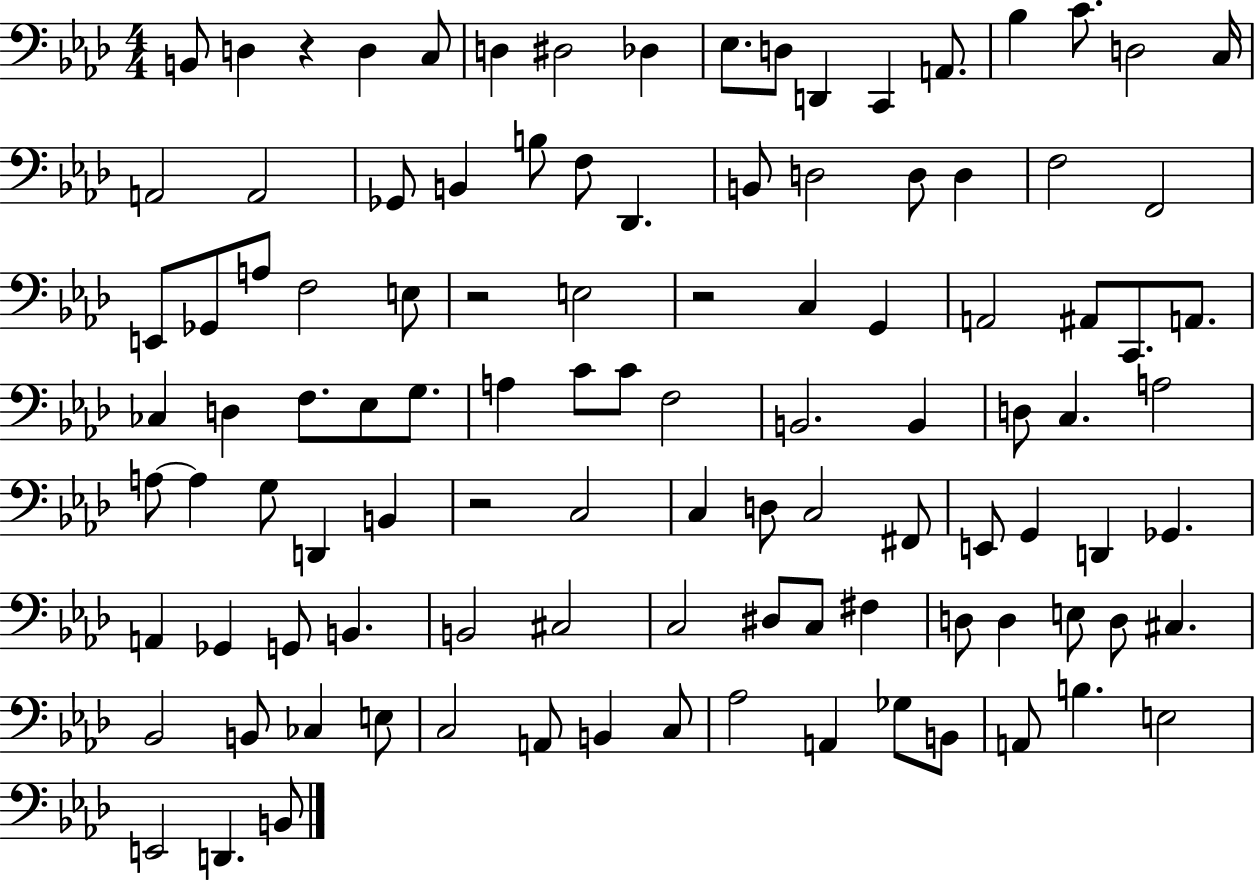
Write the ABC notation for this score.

X:1
T:
M:4/4
L:1/8
K:Ab clef=bass
=B,, =D,2 z2 =D,2 C, | =D,2 ^D,4 _D,2 | E,3/2 =D, =D,,2 C,,2 =A,,3/2 | B,2 C3/2 =D,4 C,/2 |
=A,,4 =A,,4 | _G,, =B,,2 =B, F, D,,3 | =B,, =D,4 =D, =D,2 | F,4 F,,4 |
=E,, _G,, =A, F,4 =E, | z4 =E,4 | z4 C,2 G,,2 | =A,,4 ^A,, C,,3/2 =A,,3/2 |
_C,2 =D,2 F,3/2 E, G,3/2 | =A,2 C C F,4 | =B,,6 =B,,2 | =D, C,3 =A,4 |
=A,- =A,2 G, =D,,2 =B,,2 | z4 C,4 | C,2 =D, C,4 ^F,, | =E,, G,,2 =D,,2 _G,,3 |
=A,,2 _G,,2 =G,, =B,,3 | =B,,4 ^C,4 | C,4 ^D, C, ^F,2 | =D, =D,2 =E, =D, ^C,3 |
B,,4 =B,, _C,2 =E, | C,4 =A,, =B,,2 C, | A,4 =A,,2 _G, =B,, | =A,, =B,3 =E,4 |
=E,,4 =D,,3 =B,, |]